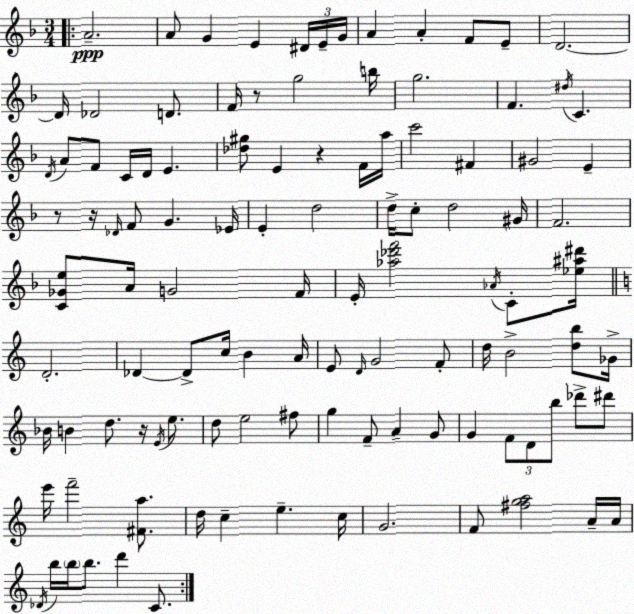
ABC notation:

X:1
T:
M:3/4
L:1/8
K:Dm
|: !ppp!!tenuto!A6 | A G2 E2 (3^D/2 !tenuto!E/2 G/2 | A2 .A2 F !tenuto!E | D6- |
D/2 _D4 =D3/2 | F/2 z g4 =b/2 | g6 | F3 {/^d/2} C3 |
{/D/2} A F C/2 D/2 E3 | [_d^g] E2 z2 F/2 a/2 | c'4 ^F2 | ^G4 !tenuto!E2 |
z z/2 {_D/2} F G3 _E/2 | .E2 d4 | !accent!d/2 .c d4 ^G/2 | F6 |
[C_Ge] A/2 =G4 F/2 | .E/2 [_a_d'f']4 {/_A/2} .C [_e^a^d']/2 ||
K:Am
.D6 | _D2- !accent!_D c/2 B2 A/2 | E {D/2} G4 .F | d/2 !accent!B4 [db] !accent!_G/2 |
_B/2 =B2 d3/2 z/2 {/E/2} e3/2 | d e4 ^f | g2 !tenuto!F !tenuto!A2 G | G2 (3F D b !accent!_d' ^d' |
e'/2 !tenuto!f'4 [^Fa]3/2 | d/2 !tenuto!c2 !tenuto!e3 c/2 | G6 | F [^fga]4 !tenuto!A/2 A/2 |
{/_D/2} b/2 b/2 b3/2 =d'2 C3/2 :|